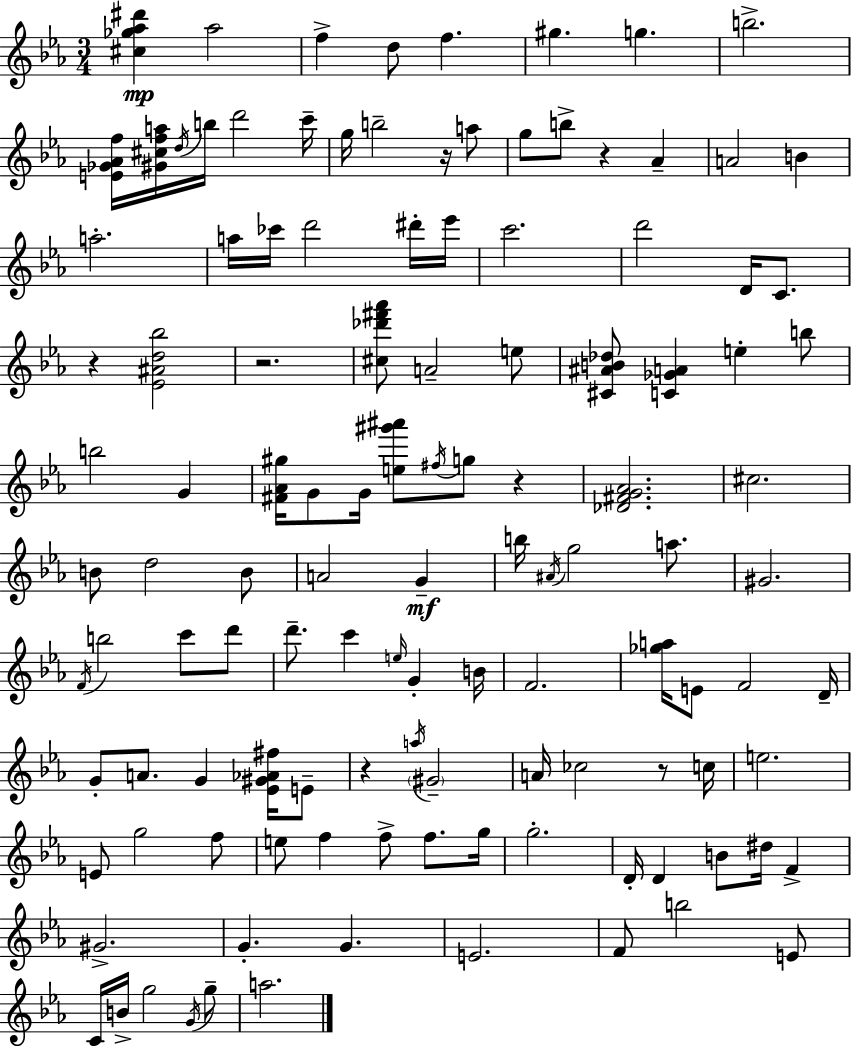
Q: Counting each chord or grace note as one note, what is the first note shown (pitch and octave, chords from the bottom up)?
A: [C#5,Gb5,Ab5,D#6]